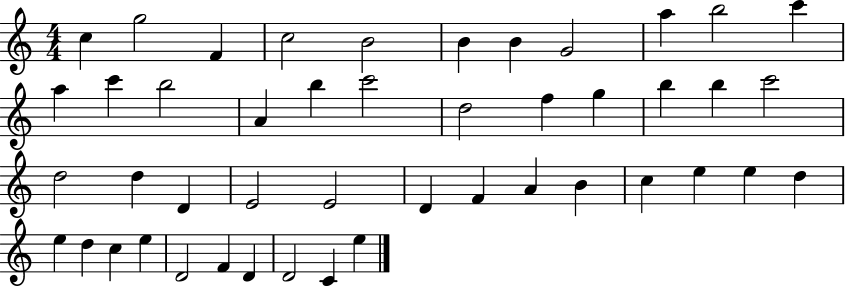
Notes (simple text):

C5/q G5/h F4/q C5/h B4/h B4/q B4/q G4/h A5/q B5/h C6/q A5/q C6/q B5/h A4/q B5/q C6/h D5/h F5/q G5/q B5/q B5/q C6/h D5/h D5/q D4/q E4/h E4/h D4/q F4/q A4/q B4/q C5/q E5/q E5/q D5/q E5/q D5/q C5/q E5/q D4/h F4/q D4/q D4/h C4/q E5/q